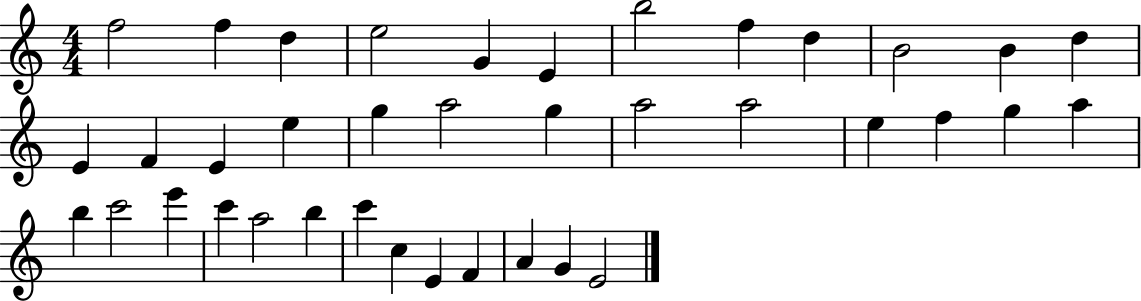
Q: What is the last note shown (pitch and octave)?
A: E4